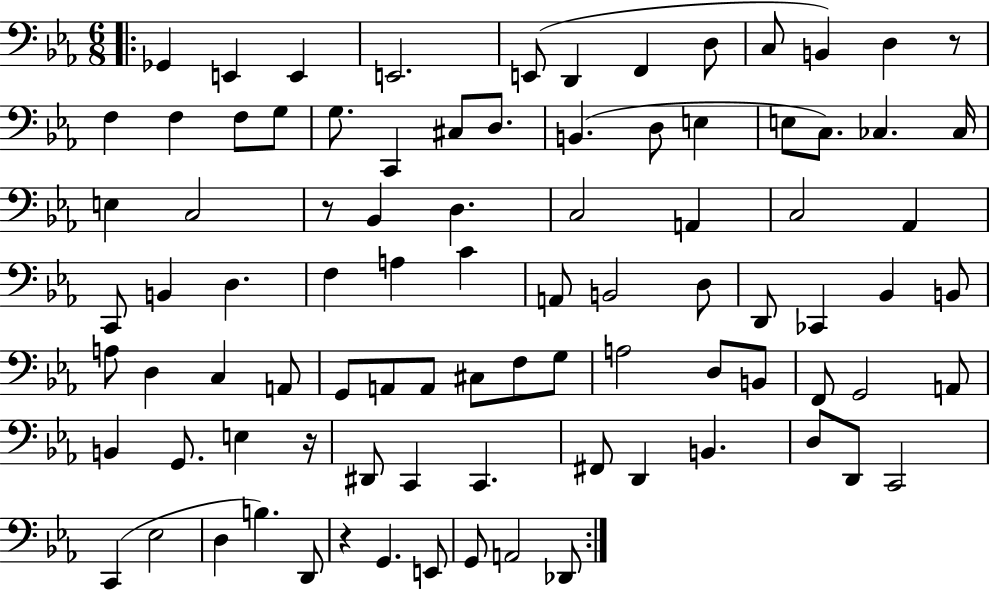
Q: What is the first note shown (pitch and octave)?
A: Gb2